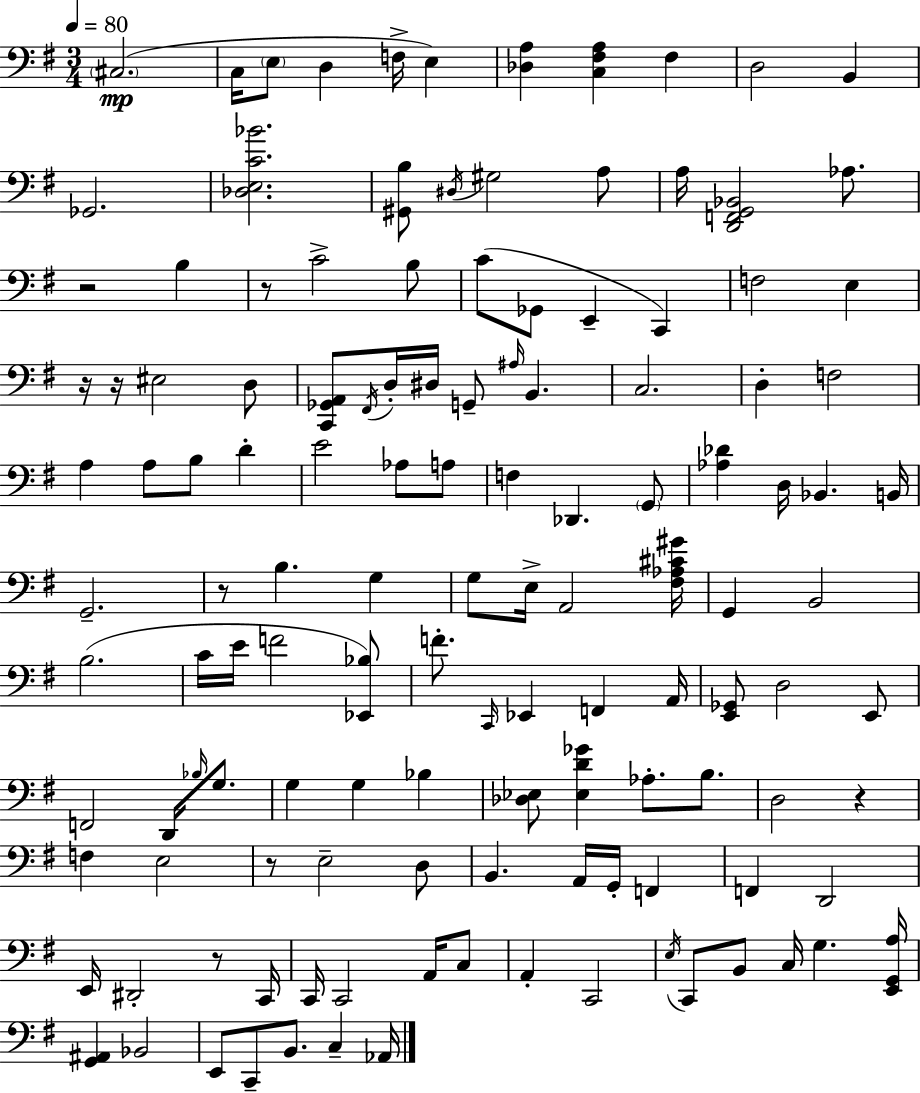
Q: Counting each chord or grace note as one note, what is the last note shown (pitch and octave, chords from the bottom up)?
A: Ab2